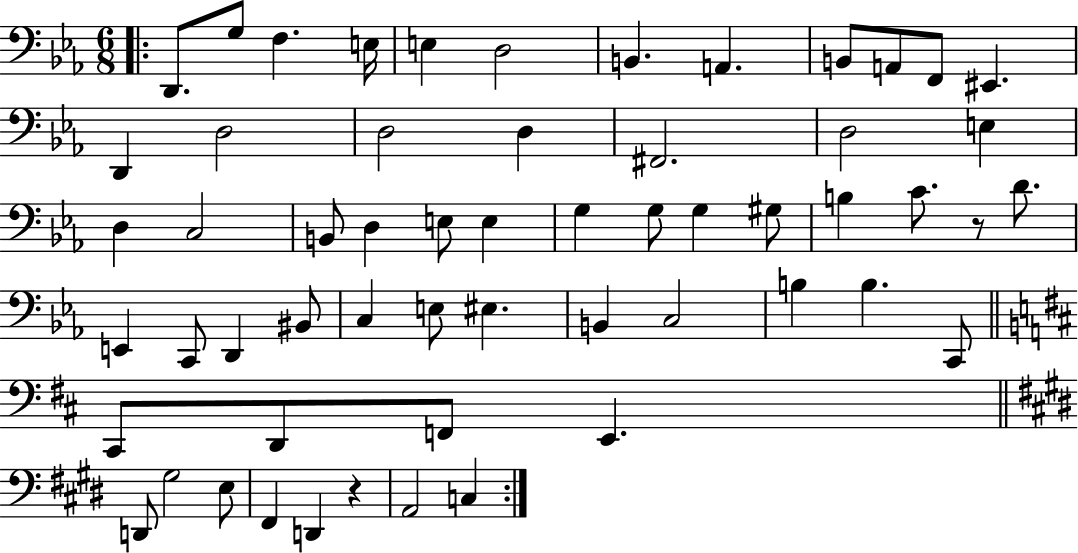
X:1
T:
M:6/8
L:1/8
K:Eb clef=bass
|: D,,3/2 G, F,3 =E,/2 | =E,2 D,4 | =B,,3 =A,,3 | =B,, =A,, F,, ^E,,3 |
D,,2 D,4 | D,4 D,2 | ^F,,6 | D,4 =E,2 |
D,2 C,4 | =B,, D,2 =E, =E,2 | G,2 G, G,2 ^G, | =B,2 C3/2 z D3/2 |
=E,,2 C,, D,,2 ^B,, | C,2 =E, ^E,3 | =B,,2 C,4 | =B,2 =B,3 C,, ||
K:D clef=bass
C,, D,, =F,, E,,3 ||
K:E clef=bass
=D,, G,4 E, | F,,2 =D,,2 z2 | A,,4 =C,2 :|